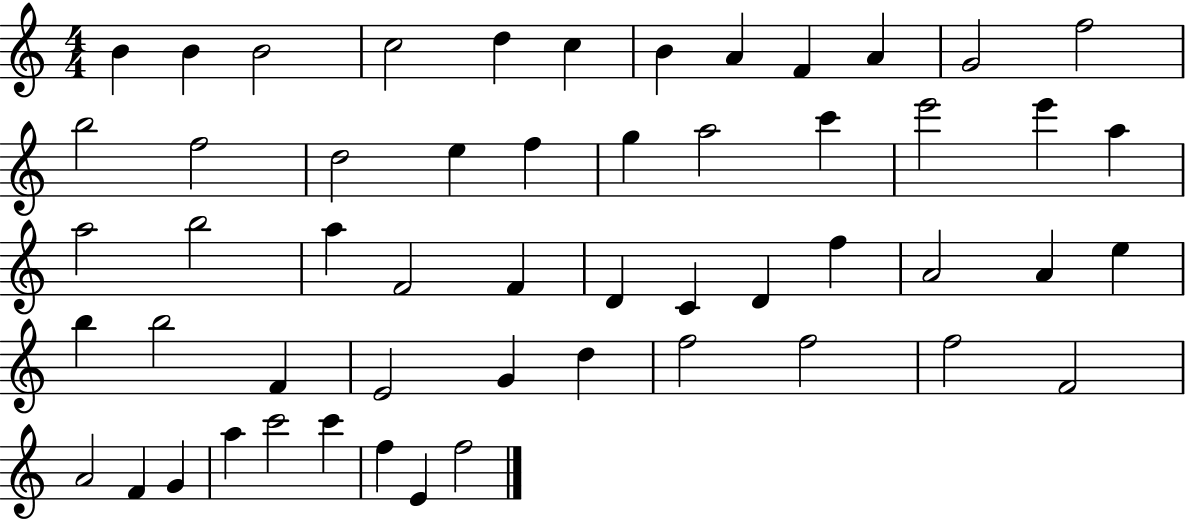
X:1
T:
M:4/4
L:1/8
K:C
B2 B2 B4 | c4 d2 c2 | B2 A2 F2 A2 | G4 f4 |
b4 f4 | d4 e2 f2 | g2 a4 c'2 | e'4 e'2 a2 |
a4 b4 | a2 F4 F2 | D2 C2 D2 f2 | A4 A2 e2 |
b2 b4 F2 | E4 G2 d2 | f4 f4 | f4 F4 |
A4 F2 G2 | a2 c'4 c'2 | f2 E2 f4 |]